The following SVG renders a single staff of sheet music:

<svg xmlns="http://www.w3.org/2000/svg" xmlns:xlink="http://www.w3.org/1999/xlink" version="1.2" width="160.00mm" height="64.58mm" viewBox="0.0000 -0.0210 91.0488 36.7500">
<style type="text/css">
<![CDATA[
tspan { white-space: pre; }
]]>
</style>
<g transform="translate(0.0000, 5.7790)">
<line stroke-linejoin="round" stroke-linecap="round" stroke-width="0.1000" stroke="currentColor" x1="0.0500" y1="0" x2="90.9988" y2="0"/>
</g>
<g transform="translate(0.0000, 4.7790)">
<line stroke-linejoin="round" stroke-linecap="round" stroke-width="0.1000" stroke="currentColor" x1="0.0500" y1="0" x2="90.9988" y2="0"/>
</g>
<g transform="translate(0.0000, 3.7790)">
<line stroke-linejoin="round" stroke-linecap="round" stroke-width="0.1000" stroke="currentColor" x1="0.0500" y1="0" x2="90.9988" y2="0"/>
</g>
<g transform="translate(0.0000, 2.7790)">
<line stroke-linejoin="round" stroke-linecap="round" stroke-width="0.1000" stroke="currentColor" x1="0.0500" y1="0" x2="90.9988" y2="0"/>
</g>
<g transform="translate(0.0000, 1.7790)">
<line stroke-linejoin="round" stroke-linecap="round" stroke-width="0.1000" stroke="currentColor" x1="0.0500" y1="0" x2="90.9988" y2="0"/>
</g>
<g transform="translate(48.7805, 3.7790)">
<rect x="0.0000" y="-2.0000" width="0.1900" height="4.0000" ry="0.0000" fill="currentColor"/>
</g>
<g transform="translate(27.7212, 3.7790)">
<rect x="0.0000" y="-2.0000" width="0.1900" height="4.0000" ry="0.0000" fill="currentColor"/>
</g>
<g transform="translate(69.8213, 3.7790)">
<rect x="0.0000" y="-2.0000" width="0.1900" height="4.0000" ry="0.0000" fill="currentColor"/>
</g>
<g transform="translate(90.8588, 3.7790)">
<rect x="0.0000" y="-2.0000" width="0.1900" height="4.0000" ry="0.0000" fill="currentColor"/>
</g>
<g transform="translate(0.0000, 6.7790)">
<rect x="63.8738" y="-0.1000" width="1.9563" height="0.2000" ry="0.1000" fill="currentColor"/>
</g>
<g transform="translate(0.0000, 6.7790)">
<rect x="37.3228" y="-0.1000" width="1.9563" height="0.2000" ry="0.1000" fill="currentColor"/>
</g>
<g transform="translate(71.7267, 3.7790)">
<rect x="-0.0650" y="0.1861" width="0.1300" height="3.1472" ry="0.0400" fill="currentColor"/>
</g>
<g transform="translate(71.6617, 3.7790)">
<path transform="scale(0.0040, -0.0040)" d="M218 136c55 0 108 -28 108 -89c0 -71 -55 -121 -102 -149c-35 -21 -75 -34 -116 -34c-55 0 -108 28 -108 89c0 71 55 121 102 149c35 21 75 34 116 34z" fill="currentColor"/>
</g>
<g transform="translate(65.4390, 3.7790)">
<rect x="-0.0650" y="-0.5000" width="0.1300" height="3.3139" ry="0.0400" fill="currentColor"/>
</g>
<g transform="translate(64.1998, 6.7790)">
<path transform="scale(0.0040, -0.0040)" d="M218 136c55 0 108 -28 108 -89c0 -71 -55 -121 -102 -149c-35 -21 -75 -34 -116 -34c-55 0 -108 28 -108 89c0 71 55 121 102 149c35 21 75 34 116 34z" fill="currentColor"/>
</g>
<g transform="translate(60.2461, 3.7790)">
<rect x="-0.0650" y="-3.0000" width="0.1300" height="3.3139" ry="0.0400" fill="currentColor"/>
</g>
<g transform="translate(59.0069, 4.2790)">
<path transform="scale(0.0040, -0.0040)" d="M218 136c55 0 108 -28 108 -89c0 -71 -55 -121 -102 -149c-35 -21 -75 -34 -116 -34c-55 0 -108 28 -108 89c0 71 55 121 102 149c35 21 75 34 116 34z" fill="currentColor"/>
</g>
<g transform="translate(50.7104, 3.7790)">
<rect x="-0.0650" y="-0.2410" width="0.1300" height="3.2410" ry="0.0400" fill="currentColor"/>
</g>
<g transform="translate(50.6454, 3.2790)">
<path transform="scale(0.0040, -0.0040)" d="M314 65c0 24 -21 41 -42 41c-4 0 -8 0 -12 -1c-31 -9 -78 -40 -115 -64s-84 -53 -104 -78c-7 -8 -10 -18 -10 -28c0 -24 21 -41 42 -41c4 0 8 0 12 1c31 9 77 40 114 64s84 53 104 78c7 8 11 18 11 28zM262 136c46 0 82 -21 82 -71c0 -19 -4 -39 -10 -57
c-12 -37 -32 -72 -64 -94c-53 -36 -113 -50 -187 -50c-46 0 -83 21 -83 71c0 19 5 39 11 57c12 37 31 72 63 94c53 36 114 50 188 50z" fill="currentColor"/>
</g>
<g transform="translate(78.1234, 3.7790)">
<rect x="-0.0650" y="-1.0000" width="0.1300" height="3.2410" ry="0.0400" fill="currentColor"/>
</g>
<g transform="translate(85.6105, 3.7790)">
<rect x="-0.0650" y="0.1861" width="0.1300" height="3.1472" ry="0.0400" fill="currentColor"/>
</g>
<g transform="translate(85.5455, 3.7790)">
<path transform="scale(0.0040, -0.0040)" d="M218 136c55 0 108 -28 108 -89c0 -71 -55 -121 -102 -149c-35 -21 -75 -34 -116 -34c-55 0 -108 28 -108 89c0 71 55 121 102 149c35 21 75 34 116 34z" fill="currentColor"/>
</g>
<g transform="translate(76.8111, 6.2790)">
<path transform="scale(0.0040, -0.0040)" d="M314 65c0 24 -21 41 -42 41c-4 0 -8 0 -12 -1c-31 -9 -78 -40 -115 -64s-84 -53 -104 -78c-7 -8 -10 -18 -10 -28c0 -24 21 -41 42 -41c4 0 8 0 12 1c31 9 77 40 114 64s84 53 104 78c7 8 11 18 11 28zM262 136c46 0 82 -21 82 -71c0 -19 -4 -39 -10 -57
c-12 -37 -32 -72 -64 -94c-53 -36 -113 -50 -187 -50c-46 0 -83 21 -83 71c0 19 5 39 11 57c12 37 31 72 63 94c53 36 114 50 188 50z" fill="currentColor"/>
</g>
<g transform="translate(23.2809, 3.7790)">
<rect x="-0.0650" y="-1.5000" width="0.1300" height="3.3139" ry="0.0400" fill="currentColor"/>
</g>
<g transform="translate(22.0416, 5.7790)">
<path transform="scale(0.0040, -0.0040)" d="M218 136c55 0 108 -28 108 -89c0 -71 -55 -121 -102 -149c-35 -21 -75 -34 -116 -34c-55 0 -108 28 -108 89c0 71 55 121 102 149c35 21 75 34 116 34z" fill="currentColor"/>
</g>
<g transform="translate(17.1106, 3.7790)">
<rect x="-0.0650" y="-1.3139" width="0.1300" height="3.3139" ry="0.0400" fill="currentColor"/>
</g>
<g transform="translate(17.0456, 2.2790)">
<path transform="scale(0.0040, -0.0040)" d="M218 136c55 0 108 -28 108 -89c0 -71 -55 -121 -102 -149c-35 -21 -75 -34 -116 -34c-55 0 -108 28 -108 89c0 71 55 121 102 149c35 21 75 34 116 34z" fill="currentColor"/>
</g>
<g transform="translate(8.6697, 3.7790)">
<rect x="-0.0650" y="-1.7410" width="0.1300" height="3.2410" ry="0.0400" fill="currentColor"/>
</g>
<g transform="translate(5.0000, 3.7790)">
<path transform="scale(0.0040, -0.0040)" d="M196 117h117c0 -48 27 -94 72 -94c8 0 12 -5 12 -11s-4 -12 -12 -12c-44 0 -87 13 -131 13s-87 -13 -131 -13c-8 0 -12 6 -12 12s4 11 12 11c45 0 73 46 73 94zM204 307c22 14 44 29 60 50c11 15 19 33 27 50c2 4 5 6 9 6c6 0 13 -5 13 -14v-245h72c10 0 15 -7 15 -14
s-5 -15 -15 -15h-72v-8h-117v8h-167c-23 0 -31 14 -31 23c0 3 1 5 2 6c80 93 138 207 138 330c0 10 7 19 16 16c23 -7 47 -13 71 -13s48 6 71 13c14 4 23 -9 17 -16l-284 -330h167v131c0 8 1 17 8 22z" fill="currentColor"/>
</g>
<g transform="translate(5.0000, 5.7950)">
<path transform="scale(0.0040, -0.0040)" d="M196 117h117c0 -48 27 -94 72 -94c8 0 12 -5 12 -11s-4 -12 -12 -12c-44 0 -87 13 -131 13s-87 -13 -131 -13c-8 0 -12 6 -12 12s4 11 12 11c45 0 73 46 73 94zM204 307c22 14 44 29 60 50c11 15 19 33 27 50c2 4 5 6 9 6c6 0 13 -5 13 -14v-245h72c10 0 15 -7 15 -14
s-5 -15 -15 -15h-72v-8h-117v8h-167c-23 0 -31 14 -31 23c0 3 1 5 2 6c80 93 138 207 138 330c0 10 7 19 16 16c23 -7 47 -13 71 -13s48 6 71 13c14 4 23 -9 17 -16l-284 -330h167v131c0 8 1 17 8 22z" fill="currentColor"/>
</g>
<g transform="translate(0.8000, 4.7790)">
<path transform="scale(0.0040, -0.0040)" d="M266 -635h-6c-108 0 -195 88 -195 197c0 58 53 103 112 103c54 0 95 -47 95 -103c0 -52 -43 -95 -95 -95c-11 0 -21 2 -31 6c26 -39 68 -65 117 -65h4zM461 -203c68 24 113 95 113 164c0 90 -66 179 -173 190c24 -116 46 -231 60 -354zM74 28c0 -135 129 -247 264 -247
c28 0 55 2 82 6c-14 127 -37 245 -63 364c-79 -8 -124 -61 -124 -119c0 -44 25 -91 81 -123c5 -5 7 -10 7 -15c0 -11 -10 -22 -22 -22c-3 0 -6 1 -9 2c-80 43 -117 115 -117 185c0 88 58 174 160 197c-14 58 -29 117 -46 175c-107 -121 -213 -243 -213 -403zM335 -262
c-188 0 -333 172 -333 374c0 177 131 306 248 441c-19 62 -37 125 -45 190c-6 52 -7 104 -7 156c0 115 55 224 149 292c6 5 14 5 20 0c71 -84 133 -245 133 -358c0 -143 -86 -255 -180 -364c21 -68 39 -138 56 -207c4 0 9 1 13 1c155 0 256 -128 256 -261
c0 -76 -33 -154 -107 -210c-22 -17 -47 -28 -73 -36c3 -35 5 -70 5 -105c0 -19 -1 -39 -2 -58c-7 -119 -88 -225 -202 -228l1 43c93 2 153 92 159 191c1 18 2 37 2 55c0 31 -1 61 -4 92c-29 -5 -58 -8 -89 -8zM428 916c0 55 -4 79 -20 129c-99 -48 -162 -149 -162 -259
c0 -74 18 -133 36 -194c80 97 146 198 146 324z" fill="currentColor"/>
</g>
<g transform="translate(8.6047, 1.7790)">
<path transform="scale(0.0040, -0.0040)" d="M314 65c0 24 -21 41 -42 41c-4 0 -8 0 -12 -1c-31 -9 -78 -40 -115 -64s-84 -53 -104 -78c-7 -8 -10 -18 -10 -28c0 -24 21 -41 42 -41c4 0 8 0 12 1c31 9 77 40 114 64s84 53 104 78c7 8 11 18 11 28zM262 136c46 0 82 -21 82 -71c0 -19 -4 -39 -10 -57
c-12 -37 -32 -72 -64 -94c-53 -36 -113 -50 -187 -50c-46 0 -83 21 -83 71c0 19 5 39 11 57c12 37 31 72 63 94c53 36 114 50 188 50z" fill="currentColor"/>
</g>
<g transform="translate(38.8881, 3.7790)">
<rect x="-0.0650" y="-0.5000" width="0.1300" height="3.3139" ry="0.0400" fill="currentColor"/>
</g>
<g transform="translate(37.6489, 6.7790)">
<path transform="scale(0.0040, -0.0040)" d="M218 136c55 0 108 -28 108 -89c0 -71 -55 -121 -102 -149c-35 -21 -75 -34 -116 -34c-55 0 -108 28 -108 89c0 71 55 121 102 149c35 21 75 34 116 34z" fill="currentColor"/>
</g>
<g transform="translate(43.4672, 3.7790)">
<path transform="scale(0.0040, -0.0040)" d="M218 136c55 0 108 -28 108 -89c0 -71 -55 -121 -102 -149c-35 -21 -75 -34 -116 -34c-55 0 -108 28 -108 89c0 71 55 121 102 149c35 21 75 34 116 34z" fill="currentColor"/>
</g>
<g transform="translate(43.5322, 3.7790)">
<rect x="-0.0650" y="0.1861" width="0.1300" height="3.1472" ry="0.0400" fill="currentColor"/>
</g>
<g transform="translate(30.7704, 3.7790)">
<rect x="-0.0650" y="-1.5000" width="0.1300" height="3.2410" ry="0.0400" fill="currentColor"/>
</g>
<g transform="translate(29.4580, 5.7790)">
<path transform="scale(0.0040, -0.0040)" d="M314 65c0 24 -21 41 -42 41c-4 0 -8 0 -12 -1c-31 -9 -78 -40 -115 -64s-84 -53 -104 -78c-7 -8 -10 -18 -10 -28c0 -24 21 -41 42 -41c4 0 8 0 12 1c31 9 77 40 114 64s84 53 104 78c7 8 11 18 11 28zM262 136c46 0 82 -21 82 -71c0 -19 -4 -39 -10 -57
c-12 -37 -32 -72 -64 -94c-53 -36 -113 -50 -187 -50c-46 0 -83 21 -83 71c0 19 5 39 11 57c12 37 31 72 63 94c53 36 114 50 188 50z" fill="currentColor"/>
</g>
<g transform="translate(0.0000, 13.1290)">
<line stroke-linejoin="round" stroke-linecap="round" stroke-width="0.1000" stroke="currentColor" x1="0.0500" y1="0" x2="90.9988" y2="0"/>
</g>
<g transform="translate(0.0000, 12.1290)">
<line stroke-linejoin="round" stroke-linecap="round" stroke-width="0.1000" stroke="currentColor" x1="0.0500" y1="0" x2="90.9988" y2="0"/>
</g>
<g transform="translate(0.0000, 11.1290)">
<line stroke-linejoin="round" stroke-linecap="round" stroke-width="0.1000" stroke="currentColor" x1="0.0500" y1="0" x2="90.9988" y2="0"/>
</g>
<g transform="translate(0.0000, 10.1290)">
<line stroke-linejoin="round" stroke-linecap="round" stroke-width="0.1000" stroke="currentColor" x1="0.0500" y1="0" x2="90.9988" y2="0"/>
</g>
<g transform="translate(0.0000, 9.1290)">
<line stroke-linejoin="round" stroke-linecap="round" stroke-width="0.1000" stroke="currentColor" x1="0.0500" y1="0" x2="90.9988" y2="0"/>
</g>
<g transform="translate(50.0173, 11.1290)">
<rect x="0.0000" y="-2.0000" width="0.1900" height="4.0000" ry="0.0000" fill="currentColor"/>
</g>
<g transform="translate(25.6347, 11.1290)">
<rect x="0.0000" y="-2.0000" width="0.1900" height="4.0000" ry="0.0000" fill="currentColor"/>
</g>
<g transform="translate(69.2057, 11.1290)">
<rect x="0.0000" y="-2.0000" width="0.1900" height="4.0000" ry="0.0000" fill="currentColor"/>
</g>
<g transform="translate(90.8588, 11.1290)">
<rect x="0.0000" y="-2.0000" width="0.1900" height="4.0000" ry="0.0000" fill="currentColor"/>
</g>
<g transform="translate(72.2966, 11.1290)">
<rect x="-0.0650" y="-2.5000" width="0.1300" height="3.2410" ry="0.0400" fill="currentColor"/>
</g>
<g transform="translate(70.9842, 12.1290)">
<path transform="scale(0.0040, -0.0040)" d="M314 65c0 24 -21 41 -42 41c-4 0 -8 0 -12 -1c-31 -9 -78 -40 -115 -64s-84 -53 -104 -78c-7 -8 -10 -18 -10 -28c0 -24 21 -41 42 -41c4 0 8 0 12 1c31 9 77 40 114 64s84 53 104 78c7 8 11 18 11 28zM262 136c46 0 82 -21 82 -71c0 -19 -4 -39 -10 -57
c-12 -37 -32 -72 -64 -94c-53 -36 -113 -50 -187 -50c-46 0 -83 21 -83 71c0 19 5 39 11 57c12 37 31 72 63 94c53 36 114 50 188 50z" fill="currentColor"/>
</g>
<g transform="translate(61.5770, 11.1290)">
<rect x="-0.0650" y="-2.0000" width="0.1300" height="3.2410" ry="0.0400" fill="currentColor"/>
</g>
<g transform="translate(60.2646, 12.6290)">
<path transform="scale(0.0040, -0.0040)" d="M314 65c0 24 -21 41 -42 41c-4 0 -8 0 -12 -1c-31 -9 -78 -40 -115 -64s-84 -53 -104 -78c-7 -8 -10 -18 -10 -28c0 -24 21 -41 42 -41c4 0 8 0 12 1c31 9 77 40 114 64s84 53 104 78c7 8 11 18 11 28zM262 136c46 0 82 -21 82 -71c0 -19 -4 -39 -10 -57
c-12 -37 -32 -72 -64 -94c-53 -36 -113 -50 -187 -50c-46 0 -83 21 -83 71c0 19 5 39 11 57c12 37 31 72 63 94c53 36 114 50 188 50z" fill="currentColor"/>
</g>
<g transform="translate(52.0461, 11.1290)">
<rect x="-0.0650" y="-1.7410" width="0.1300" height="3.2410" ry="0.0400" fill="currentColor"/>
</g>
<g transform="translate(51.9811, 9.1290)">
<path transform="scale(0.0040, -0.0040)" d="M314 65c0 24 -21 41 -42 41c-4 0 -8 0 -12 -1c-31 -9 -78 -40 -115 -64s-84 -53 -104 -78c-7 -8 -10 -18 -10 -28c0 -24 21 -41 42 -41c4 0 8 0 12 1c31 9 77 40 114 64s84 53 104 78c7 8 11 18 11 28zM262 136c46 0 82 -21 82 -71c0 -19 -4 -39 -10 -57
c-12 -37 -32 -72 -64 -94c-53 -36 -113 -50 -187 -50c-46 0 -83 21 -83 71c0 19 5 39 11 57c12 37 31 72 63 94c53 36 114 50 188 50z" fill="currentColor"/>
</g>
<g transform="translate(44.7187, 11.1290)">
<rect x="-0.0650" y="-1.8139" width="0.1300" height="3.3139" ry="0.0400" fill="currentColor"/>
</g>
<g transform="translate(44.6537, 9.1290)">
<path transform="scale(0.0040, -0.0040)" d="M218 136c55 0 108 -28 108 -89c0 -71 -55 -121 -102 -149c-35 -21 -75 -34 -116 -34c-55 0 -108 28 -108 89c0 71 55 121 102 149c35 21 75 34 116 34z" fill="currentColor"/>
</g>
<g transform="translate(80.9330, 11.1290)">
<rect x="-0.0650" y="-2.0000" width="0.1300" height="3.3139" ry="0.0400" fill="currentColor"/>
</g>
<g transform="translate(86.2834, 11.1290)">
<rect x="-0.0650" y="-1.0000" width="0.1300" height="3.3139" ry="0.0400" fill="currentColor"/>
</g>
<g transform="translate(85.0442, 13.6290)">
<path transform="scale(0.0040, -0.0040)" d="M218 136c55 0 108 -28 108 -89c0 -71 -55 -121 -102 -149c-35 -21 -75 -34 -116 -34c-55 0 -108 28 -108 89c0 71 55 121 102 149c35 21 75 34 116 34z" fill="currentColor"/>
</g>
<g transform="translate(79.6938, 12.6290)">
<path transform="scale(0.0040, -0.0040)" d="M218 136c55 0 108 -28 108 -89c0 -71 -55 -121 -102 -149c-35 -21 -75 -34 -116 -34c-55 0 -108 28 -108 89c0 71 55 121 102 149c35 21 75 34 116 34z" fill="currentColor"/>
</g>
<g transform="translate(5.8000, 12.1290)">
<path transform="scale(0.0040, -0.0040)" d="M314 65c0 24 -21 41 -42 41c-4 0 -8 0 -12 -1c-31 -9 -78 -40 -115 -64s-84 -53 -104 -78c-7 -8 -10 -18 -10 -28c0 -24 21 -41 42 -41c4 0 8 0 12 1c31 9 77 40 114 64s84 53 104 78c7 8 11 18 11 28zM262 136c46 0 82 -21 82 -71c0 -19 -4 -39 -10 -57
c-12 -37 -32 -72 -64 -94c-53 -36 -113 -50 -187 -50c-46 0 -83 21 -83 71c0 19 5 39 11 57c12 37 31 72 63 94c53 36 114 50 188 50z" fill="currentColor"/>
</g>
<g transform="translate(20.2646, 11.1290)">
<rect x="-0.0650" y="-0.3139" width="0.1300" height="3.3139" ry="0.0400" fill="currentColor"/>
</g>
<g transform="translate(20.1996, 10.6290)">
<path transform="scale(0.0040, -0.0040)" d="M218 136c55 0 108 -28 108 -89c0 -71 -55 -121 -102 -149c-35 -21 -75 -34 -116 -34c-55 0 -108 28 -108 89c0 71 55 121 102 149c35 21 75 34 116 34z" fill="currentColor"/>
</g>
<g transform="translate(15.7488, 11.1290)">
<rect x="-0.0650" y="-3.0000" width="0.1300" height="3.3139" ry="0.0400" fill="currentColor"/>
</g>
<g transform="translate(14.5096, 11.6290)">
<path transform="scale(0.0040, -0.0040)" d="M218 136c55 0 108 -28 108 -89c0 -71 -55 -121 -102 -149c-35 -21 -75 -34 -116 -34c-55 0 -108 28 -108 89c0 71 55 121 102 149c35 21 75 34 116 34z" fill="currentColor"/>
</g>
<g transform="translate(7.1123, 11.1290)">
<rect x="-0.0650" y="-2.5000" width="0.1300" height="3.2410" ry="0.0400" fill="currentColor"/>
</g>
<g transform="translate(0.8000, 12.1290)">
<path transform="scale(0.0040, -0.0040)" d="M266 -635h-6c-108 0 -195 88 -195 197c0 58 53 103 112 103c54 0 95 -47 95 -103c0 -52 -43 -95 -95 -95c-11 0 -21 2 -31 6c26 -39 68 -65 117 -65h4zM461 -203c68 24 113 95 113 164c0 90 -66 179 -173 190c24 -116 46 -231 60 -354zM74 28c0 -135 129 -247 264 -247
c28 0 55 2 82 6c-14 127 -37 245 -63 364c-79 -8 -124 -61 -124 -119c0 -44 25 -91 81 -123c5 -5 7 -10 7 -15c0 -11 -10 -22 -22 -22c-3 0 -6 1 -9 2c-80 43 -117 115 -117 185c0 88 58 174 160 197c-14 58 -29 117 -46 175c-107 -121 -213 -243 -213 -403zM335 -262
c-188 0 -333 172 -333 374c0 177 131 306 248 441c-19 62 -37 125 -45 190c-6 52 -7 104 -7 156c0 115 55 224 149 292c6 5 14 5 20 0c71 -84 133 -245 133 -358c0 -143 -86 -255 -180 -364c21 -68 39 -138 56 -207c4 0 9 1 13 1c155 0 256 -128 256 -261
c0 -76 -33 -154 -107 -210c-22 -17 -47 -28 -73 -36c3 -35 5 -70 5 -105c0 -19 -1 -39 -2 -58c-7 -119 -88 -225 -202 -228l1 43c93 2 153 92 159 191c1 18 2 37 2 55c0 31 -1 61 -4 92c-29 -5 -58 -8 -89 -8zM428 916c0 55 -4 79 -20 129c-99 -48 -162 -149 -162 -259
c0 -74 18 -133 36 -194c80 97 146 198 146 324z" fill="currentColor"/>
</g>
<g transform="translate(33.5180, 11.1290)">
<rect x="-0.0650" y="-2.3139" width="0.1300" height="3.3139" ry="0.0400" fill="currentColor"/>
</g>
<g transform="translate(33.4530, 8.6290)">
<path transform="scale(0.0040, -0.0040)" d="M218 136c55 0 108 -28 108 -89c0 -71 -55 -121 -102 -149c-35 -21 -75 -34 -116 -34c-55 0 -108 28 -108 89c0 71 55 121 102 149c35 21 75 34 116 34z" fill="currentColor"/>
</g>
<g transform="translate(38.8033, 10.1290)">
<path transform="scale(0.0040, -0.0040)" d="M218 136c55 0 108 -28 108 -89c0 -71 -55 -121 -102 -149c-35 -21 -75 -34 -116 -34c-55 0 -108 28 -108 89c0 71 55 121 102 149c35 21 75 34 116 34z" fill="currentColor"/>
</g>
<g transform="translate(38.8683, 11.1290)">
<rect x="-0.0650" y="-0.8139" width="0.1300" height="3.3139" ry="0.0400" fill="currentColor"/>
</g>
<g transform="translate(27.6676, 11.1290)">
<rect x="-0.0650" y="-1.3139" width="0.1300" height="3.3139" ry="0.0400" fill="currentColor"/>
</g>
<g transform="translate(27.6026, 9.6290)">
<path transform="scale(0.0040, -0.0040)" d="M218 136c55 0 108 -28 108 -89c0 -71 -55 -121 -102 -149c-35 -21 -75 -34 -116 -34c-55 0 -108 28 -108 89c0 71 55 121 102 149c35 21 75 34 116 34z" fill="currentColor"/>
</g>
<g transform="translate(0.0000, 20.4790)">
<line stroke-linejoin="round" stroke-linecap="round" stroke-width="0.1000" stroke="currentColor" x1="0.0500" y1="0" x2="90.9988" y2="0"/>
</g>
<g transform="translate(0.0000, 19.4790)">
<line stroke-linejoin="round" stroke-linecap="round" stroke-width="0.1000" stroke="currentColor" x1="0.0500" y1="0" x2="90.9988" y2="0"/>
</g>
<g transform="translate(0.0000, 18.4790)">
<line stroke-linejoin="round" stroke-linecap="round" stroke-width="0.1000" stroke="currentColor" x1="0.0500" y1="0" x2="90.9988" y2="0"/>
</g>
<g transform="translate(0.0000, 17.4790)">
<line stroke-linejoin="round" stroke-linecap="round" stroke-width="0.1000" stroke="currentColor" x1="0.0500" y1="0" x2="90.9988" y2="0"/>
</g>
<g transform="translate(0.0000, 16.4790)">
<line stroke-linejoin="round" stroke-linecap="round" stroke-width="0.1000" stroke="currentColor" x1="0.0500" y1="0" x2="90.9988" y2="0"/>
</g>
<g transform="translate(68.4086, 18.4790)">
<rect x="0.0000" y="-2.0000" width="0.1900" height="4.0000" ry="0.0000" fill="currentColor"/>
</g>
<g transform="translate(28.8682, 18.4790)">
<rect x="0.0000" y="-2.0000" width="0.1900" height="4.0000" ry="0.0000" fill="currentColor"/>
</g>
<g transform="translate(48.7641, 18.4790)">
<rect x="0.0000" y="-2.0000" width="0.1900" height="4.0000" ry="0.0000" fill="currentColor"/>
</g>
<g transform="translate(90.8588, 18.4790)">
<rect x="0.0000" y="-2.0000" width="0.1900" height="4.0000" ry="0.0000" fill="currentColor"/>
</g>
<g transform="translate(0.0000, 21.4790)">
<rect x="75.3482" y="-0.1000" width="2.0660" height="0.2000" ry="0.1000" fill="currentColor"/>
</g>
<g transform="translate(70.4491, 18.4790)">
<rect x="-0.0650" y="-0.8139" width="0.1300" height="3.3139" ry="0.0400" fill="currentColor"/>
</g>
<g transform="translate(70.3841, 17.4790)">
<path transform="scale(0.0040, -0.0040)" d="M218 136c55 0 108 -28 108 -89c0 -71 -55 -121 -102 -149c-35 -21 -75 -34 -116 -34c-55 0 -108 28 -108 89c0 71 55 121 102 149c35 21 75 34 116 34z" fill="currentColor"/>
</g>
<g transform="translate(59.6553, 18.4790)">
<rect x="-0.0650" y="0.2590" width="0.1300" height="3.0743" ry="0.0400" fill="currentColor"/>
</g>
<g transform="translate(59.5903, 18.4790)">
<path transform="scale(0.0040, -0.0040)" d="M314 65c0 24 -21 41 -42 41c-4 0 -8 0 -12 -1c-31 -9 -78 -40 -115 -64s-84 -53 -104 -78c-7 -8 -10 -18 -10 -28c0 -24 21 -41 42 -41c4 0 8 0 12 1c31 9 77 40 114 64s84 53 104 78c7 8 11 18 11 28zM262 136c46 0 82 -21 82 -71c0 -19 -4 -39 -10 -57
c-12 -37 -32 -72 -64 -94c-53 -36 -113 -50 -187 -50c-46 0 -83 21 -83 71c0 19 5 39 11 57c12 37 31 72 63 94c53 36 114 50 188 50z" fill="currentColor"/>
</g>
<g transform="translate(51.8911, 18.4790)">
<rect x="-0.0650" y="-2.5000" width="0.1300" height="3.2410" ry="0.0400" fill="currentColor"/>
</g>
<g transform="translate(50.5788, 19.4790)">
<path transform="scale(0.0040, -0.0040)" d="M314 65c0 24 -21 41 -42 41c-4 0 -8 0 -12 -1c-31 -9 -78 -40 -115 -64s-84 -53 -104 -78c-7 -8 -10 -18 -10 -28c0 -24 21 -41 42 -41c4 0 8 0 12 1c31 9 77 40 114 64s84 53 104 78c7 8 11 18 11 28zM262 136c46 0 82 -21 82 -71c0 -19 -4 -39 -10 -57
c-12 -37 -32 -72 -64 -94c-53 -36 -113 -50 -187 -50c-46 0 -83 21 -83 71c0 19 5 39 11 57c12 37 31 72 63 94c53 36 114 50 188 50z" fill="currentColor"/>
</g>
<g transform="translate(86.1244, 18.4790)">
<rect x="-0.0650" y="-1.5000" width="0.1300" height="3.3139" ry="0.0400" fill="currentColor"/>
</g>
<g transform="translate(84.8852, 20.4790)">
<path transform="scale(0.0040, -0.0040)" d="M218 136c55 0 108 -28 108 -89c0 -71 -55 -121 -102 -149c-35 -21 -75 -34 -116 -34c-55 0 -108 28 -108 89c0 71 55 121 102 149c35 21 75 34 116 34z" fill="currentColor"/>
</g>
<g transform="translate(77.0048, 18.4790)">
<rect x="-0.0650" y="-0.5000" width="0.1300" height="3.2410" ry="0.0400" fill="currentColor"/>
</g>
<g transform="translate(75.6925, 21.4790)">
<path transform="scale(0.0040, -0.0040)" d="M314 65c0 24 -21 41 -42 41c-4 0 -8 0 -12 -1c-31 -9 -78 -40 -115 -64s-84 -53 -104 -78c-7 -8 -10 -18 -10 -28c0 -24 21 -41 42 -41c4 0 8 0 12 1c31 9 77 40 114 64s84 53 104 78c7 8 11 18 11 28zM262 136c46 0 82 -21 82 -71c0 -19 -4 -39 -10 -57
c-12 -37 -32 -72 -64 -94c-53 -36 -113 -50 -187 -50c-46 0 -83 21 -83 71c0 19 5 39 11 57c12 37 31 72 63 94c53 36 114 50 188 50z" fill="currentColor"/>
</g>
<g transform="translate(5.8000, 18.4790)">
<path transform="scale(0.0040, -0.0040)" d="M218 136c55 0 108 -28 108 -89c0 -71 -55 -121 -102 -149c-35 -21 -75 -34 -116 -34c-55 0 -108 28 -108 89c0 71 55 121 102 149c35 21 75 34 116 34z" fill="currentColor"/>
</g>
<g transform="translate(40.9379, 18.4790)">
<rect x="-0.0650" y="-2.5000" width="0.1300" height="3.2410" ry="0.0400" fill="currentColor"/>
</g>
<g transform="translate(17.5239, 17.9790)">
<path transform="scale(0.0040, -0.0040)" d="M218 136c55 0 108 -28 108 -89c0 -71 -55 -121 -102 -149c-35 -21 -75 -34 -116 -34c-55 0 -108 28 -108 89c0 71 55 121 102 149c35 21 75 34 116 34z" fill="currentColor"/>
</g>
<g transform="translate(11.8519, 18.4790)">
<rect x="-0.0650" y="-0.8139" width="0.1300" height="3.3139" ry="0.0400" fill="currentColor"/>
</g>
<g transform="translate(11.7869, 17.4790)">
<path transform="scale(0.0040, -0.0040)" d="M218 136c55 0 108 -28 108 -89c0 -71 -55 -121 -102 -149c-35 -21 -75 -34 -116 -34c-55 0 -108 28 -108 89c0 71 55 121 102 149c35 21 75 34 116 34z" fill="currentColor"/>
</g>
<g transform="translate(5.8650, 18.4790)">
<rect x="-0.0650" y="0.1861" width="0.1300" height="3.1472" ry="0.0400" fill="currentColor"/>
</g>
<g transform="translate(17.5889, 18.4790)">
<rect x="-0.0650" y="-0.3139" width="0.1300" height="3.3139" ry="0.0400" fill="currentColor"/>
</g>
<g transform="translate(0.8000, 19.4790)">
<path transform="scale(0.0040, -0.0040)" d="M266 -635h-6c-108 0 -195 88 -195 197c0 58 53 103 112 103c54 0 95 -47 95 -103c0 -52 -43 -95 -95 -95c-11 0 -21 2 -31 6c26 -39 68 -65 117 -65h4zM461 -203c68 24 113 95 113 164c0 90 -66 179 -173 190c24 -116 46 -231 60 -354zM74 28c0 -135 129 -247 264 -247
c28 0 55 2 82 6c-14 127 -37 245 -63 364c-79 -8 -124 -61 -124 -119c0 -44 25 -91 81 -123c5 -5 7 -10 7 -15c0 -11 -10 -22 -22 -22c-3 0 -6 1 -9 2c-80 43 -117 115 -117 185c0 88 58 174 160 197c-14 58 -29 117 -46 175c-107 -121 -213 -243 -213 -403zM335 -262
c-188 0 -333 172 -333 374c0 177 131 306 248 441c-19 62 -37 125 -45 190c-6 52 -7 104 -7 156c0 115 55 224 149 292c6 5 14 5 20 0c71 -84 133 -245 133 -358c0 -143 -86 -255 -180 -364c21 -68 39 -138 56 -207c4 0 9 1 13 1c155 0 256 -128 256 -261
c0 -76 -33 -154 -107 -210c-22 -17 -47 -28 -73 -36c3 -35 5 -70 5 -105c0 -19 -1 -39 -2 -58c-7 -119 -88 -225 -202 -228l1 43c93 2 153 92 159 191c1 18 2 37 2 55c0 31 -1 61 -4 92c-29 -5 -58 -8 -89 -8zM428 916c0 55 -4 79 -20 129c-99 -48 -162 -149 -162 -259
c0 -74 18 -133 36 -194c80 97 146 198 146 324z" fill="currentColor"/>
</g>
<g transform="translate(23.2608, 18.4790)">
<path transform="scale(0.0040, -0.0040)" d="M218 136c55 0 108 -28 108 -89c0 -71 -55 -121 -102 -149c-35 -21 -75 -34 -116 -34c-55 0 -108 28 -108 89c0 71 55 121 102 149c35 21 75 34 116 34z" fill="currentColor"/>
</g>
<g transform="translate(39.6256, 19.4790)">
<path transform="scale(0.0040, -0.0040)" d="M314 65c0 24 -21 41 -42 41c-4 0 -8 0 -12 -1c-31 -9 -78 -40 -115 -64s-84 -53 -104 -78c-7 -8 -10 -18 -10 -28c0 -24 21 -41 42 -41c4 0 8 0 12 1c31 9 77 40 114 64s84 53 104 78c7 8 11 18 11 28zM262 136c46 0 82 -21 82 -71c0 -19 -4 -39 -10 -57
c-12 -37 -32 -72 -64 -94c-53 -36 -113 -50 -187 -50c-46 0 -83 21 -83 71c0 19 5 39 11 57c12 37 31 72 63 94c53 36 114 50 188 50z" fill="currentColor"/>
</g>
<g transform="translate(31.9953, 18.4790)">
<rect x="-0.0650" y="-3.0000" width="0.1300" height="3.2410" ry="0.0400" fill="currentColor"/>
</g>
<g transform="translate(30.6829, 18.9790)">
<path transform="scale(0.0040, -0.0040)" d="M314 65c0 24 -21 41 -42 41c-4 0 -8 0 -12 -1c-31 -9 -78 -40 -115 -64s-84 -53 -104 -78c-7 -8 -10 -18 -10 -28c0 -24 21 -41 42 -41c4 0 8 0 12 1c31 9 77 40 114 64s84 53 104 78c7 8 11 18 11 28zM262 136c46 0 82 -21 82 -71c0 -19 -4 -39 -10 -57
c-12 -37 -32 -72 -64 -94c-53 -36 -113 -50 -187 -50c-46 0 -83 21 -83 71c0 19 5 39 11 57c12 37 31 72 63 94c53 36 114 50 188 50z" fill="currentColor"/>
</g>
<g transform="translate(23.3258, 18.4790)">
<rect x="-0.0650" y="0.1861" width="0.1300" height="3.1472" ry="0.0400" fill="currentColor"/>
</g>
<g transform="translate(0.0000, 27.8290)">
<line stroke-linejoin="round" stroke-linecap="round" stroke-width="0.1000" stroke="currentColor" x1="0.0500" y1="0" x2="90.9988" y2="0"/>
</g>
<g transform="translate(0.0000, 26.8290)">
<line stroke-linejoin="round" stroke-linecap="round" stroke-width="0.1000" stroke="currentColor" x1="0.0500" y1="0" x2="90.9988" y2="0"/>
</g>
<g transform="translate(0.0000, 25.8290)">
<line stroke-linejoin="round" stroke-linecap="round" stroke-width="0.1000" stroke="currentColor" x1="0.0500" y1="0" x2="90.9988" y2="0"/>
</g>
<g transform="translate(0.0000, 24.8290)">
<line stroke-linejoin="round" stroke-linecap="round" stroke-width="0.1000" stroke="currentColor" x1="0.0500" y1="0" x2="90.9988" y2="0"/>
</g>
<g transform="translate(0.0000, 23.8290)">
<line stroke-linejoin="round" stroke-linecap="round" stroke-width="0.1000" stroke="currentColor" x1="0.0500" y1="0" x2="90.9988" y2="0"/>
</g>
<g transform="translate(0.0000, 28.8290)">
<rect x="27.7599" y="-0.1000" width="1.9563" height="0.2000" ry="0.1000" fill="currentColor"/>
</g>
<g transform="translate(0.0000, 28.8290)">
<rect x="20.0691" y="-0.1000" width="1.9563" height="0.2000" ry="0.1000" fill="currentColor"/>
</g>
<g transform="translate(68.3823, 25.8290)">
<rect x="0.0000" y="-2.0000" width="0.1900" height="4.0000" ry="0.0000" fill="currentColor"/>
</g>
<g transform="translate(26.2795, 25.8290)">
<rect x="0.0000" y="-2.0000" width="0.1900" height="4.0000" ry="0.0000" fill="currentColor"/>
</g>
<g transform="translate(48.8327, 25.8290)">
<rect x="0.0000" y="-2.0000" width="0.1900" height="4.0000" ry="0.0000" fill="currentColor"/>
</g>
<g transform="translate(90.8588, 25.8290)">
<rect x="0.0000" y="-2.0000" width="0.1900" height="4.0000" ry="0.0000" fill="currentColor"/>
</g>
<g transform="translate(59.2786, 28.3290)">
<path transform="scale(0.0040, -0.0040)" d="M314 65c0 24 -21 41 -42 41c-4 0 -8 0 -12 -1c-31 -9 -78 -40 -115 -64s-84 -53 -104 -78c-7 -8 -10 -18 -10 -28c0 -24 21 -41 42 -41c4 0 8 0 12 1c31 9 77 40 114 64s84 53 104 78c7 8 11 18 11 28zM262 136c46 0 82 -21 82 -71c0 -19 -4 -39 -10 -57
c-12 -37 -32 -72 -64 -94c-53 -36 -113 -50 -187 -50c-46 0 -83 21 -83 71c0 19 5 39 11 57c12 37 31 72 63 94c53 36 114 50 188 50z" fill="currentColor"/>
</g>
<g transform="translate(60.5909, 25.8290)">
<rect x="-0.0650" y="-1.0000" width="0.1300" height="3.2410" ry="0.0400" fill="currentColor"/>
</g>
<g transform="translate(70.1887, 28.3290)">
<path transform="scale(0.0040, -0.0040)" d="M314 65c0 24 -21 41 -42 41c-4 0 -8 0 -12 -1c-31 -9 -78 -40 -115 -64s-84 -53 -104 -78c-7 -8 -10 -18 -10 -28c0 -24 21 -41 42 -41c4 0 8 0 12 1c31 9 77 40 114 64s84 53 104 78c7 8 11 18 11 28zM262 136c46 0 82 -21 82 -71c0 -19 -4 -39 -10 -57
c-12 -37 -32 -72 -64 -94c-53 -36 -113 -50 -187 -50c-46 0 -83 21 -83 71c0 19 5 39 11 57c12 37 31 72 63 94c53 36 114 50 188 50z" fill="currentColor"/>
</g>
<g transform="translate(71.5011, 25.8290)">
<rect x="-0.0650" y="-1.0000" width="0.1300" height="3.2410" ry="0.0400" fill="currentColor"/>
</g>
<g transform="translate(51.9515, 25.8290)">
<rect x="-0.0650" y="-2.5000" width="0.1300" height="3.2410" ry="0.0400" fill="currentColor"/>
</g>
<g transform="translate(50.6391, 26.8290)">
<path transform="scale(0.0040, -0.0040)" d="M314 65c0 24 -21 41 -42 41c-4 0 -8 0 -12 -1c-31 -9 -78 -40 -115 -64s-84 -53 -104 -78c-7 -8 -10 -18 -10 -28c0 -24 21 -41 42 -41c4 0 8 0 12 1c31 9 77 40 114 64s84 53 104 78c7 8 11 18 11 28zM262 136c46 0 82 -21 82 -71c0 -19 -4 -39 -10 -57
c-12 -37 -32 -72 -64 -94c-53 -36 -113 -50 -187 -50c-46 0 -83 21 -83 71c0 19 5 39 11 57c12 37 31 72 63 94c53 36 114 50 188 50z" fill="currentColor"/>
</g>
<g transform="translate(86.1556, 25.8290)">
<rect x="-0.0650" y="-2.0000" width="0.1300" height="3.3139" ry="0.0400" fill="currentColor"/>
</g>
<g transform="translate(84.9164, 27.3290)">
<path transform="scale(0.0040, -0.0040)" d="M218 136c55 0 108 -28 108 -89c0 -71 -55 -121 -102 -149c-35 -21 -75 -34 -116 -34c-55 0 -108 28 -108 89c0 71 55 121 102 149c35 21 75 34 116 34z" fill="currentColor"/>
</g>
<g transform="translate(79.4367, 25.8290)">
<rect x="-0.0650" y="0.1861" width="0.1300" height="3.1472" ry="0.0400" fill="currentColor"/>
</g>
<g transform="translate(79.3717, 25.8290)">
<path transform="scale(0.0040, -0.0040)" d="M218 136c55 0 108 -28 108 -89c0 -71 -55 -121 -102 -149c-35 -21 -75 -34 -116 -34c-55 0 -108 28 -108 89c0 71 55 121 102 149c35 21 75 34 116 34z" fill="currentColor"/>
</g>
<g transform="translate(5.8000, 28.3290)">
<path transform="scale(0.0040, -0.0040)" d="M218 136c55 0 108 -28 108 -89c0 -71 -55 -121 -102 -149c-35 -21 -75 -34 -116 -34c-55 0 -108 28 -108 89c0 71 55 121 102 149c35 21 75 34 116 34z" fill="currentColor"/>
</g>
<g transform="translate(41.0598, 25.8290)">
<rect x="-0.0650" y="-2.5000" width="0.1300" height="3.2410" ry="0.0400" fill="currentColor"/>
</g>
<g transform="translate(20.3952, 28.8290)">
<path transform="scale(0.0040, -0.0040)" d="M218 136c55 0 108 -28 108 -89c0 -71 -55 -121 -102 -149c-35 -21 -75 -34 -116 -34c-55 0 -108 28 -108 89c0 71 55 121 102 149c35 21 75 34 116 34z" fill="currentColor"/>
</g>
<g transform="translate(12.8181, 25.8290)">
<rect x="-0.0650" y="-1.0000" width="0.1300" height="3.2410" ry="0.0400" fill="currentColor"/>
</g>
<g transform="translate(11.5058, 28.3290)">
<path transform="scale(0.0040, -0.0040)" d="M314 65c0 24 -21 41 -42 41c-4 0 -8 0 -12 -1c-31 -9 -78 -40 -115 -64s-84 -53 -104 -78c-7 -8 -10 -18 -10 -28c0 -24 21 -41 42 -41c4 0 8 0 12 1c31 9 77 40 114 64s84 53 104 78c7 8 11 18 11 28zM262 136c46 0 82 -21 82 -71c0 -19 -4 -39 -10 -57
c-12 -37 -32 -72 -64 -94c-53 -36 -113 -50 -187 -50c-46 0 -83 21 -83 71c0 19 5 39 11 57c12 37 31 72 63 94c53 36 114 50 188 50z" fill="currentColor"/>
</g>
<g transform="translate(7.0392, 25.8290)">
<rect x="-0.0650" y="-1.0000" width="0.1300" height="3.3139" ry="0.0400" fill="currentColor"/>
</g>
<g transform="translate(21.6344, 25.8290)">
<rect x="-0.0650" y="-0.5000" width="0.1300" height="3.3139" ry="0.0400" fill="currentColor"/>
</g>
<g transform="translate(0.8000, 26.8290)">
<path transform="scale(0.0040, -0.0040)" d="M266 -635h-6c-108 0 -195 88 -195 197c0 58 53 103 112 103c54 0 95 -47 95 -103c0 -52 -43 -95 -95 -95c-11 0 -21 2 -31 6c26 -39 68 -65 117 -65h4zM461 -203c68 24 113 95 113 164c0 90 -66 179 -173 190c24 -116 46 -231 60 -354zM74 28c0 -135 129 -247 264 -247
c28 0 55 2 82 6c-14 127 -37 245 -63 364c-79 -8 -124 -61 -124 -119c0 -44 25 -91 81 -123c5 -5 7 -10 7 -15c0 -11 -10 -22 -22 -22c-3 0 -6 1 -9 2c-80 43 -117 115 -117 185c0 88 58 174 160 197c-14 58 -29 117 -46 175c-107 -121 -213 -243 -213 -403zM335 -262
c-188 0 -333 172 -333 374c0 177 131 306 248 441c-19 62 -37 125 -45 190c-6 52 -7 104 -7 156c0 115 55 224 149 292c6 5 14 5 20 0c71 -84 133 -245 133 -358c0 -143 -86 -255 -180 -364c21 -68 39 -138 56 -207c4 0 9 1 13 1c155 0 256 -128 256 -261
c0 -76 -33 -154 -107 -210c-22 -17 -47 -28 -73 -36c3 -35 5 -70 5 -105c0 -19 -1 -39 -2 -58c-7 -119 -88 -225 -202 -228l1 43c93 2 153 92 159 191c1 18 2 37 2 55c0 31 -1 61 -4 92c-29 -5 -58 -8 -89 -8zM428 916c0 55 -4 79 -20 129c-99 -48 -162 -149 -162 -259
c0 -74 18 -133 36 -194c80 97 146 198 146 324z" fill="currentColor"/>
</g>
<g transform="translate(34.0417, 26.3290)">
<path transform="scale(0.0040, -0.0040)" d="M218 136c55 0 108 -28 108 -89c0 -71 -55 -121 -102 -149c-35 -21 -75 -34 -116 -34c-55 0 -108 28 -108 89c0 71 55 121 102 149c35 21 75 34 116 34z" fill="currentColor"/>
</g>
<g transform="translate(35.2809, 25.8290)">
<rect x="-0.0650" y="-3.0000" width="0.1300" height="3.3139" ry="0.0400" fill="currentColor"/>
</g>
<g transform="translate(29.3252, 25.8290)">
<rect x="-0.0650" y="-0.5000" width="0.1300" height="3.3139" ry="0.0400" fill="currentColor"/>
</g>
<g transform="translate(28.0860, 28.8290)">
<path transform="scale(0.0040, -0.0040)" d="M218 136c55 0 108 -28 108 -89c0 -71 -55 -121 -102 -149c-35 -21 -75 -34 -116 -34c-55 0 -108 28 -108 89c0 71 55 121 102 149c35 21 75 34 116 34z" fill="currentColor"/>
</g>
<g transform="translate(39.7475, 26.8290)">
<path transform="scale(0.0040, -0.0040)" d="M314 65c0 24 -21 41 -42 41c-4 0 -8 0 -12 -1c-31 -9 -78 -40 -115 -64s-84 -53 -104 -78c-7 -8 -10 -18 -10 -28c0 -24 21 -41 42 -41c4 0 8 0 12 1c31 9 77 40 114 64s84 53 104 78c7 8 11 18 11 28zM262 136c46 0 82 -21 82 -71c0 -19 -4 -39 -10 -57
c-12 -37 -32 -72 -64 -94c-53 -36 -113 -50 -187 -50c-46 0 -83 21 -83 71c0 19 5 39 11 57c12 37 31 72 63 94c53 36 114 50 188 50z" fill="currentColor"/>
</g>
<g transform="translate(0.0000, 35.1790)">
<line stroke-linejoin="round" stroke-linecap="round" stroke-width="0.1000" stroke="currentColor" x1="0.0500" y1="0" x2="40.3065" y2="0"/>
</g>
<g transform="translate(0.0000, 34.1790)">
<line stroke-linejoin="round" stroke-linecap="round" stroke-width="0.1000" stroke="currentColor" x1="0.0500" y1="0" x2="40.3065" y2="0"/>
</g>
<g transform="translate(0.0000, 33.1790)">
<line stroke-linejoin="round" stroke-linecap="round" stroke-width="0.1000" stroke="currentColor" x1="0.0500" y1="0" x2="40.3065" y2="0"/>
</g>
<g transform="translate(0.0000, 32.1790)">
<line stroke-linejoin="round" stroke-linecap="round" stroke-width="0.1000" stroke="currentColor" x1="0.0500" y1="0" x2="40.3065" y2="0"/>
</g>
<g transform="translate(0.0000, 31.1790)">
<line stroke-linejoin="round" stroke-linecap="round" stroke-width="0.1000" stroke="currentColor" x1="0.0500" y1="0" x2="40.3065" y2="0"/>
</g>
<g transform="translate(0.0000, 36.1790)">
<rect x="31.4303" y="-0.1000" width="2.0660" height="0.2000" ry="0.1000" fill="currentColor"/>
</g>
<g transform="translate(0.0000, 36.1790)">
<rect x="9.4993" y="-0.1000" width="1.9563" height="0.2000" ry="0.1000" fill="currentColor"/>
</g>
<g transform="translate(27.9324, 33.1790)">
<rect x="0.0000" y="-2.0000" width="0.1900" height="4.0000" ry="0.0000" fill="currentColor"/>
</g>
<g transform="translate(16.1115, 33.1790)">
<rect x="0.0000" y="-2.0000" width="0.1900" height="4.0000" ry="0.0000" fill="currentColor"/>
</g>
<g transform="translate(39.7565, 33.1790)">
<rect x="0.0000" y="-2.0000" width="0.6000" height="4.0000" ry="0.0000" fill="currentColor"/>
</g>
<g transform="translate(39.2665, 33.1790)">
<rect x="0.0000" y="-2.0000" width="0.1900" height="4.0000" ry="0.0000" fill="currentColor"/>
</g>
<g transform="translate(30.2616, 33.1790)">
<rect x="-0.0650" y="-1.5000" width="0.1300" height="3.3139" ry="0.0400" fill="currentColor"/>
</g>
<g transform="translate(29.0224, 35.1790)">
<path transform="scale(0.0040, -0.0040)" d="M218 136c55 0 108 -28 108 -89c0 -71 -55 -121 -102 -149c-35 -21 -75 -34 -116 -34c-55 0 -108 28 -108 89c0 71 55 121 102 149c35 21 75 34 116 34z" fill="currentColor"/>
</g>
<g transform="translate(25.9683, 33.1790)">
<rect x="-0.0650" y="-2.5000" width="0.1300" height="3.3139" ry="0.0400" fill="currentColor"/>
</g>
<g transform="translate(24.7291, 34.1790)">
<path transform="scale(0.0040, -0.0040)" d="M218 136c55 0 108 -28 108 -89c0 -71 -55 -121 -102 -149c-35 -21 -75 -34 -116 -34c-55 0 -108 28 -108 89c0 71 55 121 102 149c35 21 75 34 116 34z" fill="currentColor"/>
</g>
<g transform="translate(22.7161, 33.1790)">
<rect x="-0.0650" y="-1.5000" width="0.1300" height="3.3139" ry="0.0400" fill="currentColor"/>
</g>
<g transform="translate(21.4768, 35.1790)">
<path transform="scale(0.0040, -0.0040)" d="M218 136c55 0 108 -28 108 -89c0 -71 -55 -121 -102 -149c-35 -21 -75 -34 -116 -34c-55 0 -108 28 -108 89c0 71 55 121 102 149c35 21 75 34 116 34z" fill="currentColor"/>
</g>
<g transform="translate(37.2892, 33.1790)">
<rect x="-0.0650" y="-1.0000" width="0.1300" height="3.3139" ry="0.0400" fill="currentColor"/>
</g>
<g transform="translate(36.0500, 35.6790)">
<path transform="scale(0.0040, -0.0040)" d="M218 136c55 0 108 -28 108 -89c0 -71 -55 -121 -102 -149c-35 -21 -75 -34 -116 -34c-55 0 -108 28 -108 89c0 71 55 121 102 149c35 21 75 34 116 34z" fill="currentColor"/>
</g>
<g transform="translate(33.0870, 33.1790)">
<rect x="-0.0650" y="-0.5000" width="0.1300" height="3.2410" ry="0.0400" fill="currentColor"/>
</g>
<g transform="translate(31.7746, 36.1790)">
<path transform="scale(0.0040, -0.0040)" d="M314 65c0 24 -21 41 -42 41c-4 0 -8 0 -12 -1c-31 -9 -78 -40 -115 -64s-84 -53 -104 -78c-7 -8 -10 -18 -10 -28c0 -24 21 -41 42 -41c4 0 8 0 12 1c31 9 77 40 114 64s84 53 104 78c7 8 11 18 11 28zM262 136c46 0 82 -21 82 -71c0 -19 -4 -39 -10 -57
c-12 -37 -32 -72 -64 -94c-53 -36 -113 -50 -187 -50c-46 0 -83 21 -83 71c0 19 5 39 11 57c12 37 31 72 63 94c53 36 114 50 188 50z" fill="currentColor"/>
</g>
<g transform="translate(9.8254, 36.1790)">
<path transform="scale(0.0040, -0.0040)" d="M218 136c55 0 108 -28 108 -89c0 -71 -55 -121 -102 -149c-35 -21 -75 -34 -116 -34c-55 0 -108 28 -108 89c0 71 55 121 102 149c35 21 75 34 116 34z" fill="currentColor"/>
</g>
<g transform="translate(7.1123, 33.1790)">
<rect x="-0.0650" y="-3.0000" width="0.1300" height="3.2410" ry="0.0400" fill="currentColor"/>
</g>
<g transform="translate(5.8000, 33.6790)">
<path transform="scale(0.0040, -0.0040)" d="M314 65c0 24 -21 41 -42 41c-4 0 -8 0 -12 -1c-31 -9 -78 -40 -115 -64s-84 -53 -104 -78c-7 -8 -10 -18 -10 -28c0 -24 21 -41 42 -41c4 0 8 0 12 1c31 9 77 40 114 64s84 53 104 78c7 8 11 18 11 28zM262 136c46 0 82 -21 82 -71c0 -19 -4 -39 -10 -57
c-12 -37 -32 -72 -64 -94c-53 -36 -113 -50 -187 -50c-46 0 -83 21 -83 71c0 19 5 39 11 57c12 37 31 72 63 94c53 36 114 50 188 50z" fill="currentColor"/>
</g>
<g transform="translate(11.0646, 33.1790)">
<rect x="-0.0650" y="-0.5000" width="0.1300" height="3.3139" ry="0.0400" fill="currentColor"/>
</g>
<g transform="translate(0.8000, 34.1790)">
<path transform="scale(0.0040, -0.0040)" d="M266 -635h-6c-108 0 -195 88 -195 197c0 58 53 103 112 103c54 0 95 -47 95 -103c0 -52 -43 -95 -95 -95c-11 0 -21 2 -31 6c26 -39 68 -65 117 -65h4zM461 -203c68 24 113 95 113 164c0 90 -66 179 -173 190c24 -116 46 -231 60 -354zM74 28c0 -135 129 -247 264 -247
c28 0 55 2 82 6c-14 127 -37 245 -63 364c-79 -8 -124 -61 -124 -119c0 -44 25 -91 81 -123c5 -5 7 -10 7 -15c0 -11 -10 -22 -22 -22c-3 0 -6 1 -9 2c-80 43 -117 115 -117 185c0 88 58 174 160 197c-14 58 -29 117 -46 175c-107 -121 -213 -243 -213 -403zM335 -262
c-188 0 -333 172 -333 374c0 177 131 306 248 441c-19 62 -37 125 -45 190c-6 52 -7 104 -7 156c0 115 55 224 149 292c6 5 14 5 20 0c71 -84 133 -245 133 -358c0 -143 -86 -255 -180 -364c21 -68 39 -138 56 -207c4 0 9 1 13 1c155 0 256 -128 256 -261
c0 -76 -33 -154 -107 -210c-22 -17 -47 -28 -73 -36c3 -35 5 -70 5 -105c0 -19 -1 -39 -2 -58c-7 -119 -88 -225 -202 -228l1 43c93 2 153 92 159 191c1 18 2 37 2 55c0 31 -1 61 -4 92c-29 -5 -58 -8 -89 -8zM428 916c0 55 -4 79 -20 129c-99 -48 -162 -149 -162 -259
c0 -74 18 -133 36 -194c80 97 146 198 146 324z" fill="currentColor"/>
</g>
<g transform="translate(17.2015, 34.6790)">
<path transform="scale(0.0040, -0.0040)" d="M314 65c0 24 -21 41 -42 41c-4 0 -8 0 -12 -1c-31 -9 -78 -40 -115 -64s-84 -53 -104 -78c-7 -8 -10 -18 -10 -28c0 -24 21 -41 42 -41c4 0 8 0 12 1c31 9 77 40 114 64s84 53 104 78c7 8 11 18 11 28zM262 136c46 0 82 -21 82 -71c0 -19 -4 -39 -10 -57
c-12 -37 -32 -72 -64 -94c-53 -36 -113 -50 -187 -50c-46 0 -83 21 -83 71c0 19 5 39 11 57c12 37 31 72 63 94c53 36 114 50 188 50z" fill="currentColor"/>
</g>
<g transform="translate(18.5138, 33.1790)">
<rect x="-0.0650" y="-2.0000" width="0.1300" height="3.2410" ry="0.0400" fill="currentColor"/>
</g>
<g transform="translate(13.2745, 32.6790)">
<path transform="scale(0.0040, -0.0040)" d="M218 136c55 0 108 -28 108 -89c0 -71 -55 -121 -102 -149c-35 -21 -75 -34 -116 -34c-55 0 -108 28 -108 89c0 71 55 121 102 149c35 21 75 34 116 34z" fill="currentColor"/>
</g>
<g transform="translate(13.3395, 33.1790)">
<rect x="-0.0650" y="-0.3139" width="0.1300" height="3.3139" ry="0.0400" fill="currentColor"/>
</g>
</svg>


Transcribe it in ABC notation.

X:1
T:
M:4/4
L:1/8
K:C
f4 e2 E2 | E4 C2 B2 | c4 A2 C2 | B2 D4 B2 |
G4 A2 c2 | e2 g2 d2 f2 | f4 F4 | G4 F2 D2 |
B2 d2 c2 B2 | A4 G4 | G4 B4 | d2 C4 E2 |
D2 D4 C2 | C2 A2 G4 | G4 D4 | D4 B2 F2 |
A4 C2 c2 | F4 E2 G2 | E2 C4 D2 |]